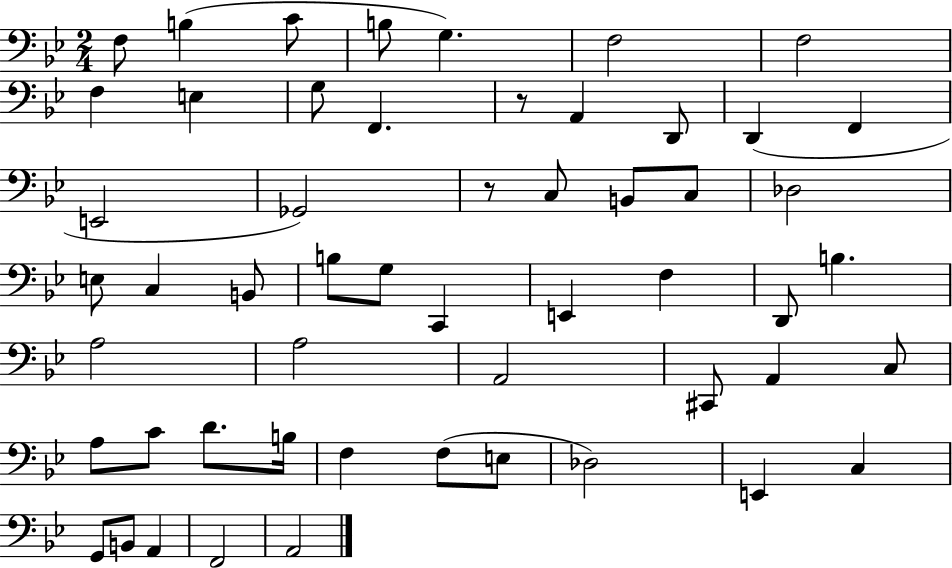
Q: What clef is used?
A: bass